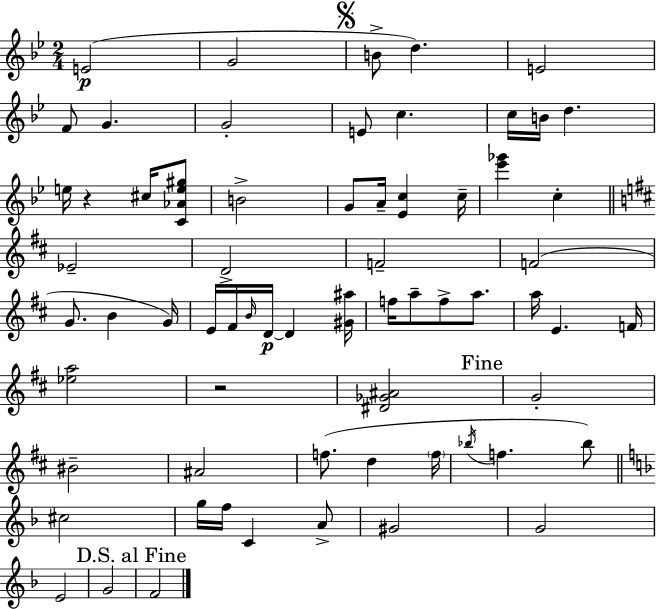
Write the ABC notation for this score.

X:1
T:
M:2/4
L:1/8
K:Bb
(!p!=E4 | G4 !segno!| !accent!=B d3) | =E4 |
F G3 | .G4 | =E c3 | c/2 =B/2 d3 |
=e/2 z2 ^c/2 [=C_A=e^g] | !accent!=B4 | G !tenuto!A/2 [Ec]2 !tenuto!c/2 | [e'_g']2 .c2 ||
K:Bm
!tenuto!_E4 | !accent!D4 | !tenuto!=F4 | (=F4 |
G3/2 B2 G/2) | E/2 F/2 {B/2} !p!D/2- D2 [^G^a]/2 | =f/2 !tenuto!a !accent!=f a3/2 | a/2 E3 =F/2 |
[_ea]4 | z4 | [^D_G^A]4 "^Fine"| .G4 |
!tenuto!^B4 | ^A4 | (=f3/2 d2 =f/2 | {/_b/2} =f3 _b) ||
K:F
^c4 | g/2 f/2 C2 !accent!A | ^G4 | G4 |
E4 | G4 | F4 "^D.S. al Fine"|]